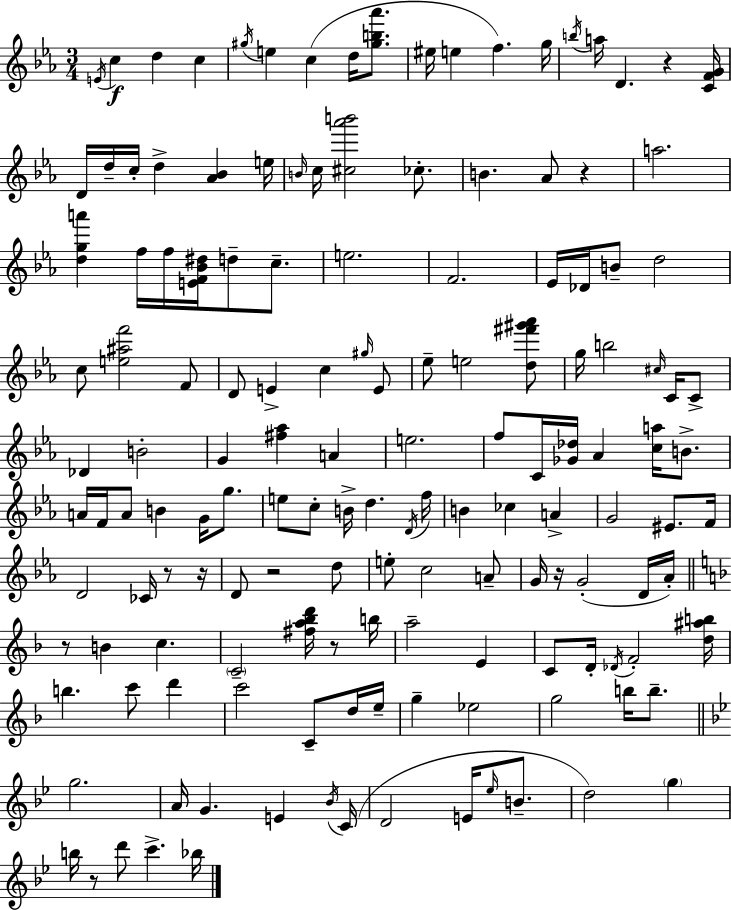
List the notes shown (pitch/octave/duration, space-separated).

{E4/s} C5/q D5/q C5/q {G#5/s} E5/q C5/q D5/s [G#5,B5,Ab6]/e. E#5/s E5/q F5/q. G5/s {B5/s} A5/s D4/q. R/q [C4,F4,G4]/s D4/s D5/s C5/s D5/q [Ab4,Bb4]/q E5/s {B4/s} C5/s [C#5,Ab6,B6]/h Cb5/e. B4/q. Ab4/e R/q A5/h. [D5,G5,A6]/q F5/s F5/s [E4,F4,Bb4,D#5]/s D5/e C5/e. E5/h. F4/h. Eb4/s Db4/s B4/e D5/h C5/e [E5,A#5,F6]/h F4/e D4/e E4/q C5/q {G#5/s} E4/e Eb5/e E5/h [D5,F#6,G#6,Ab6]/e G5/s B5/h {C#5/s} C4/s C4/e Db4/q B4/h G4/q [F#5,Ab5]/q A4/q E5/h. F5/e C4/s [Gb4,Db5]/s Ab4/q [C5,A5]/s B4/e. A4/s F4/s A4/e B4/q G4/s G5/e. E5/e C5/e B4/s D5/q. {D4/s} F5/s B4/q Cb5/q A4/q G4/h E#4/e. F4/s D4/h Cb4/s R/e R/s D4/e R/h D5/e E5/e C5/h A4/e G4/s R/s G4/h D4/s Ab4/s R/e B4/q C5/q. C4/h [F#5,A5,Bb5,D6]/s R/e B5/s A5/h E4/q C4/e D4/s {Db4/s} F4/h [D5,A#5,B5]/s B5/q. C6/e D6/q C6/h C4/e D5/s E5/s G5/q Eb5/h G5/h B5/s B5/e. G5/h. A4/s G4/q. E4/q {Bb4/s} C4/s D4/h E4/s {Eb5/s} B4/e. D5/h G5/q B5/s R/e D6/e C6/q. Bb5/s